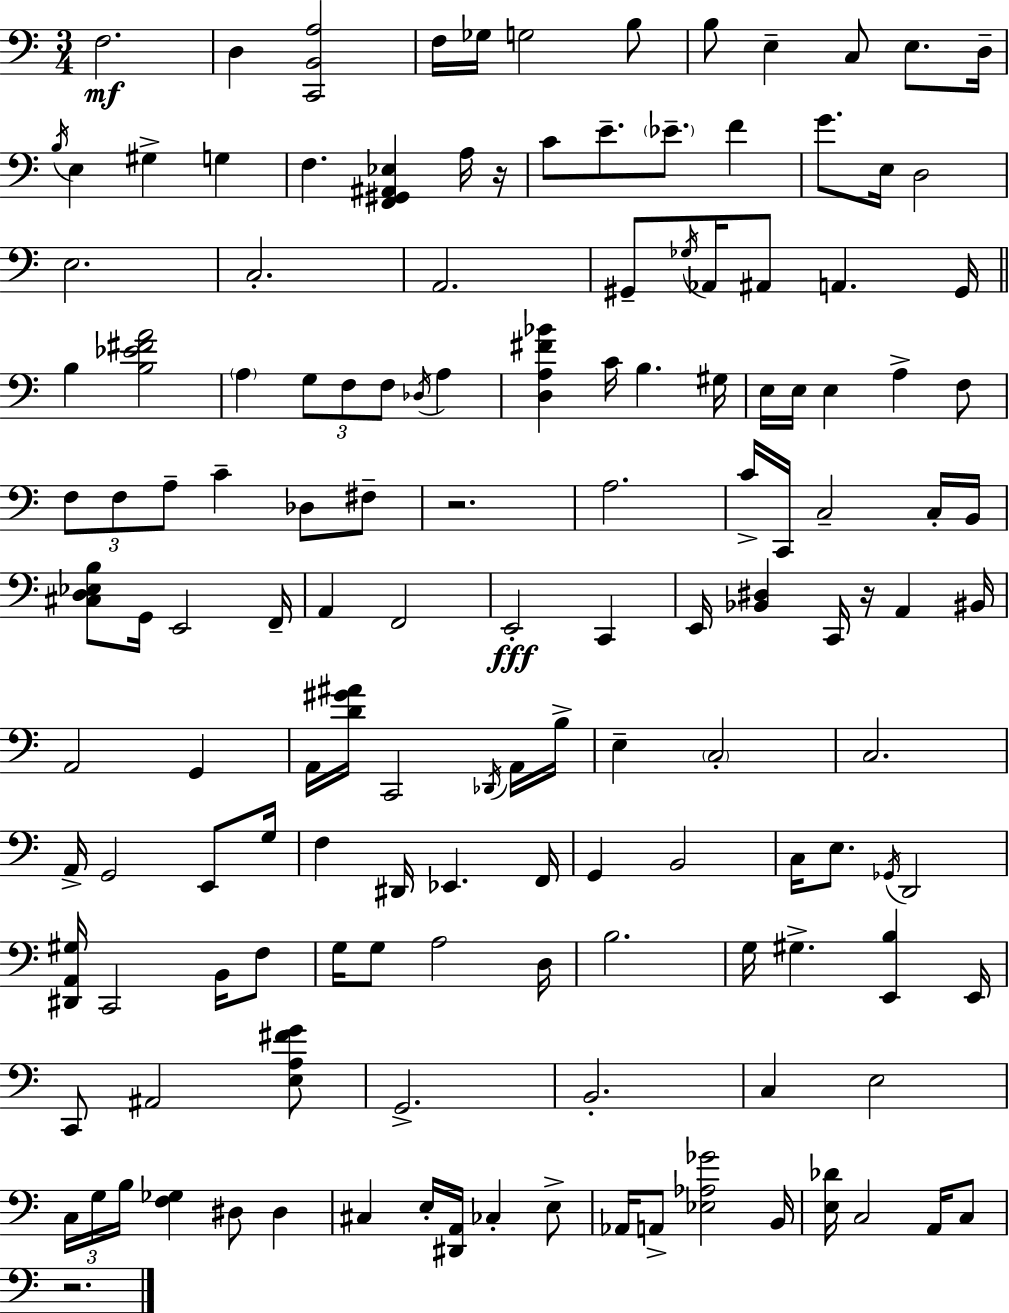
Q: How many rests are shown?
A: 4